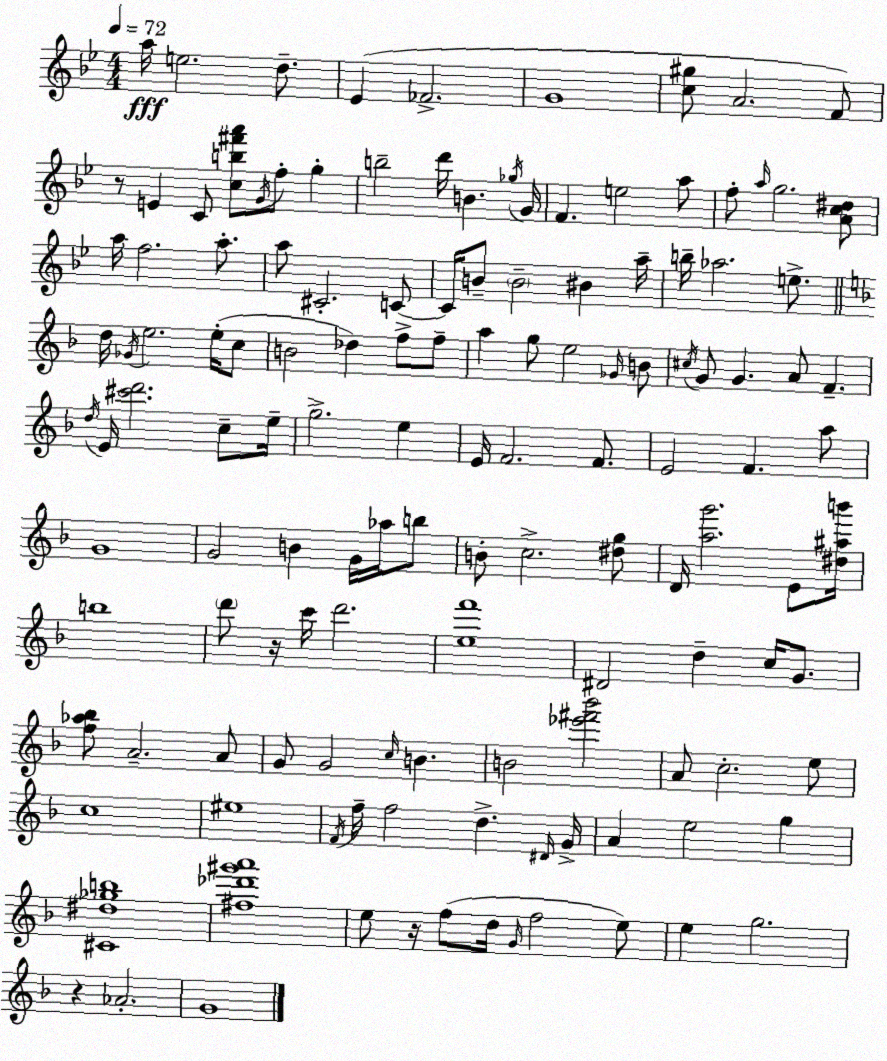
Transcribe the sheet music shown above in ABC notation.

X:1
T:
M:4/4
L:1/8
Q:1/4=72
K:Bb
!fff!a/2 =e6 !tenuto!d3/2 | (E2 !accent!_F6 | G8 | [c^g] A6 F) |
z =E2 C [c=b^f'a'] {/G/2} .=f .g2 | !tenuto!=b4 d'/2 =B3 {/_g/2} =G/2 | F3 =e4 a | .f {a/2} g6 [Ac^d] |
a/2 f6 .a3/2 | a .^C6 =C- | C/2 !tenuto!=B !tenuto!=B4 ^B2 !tenuto!a/2 | !tenuto!=b/2 _a6 !accent!=e3/2 ||
K:Dm
d/2 {/_G/2} e6 (.e/2 c | =B4 _d2) !accent!f !tenuto!f | a2 g e4 {_G/2} =B | {/^c/2} G G3 A !tenuto!F3 |
{/d/2} E/2 [^c'd']6 !tenuto!=c !tenuto!e/2 | !accent!g6 e2 | E/2 F6 F3/2 | E4 F3 a |
G8 | G4 =B2 G/2 _a/2 =b | .=B !accent!c6 [^dg] | D/2 [ag']6 E [^d^a=b']/2 |
=b8 | d' z/2 c'/2 d'6 | [ef']8 | ^D4 !tenuto!=d2 c/2 G3/2 |
[f_ab] !tenuto!=A6 =A | G G4 {c/2} =B3 | =B4 [_e'^f'_b']4 | A .c6 e |
c8 | ^e8 | {/F/2} !tenuto!f/2 f4 !accent!d3 {^D/2} !accent!G/2 | A2 e4 g2 |
[^C^d_g=b]8 | [^f_d'^g'a']8 | e z/2 (f d/2 {G/2} f4 e) | e2 g6 |
z2 ._A6 | G8 |]